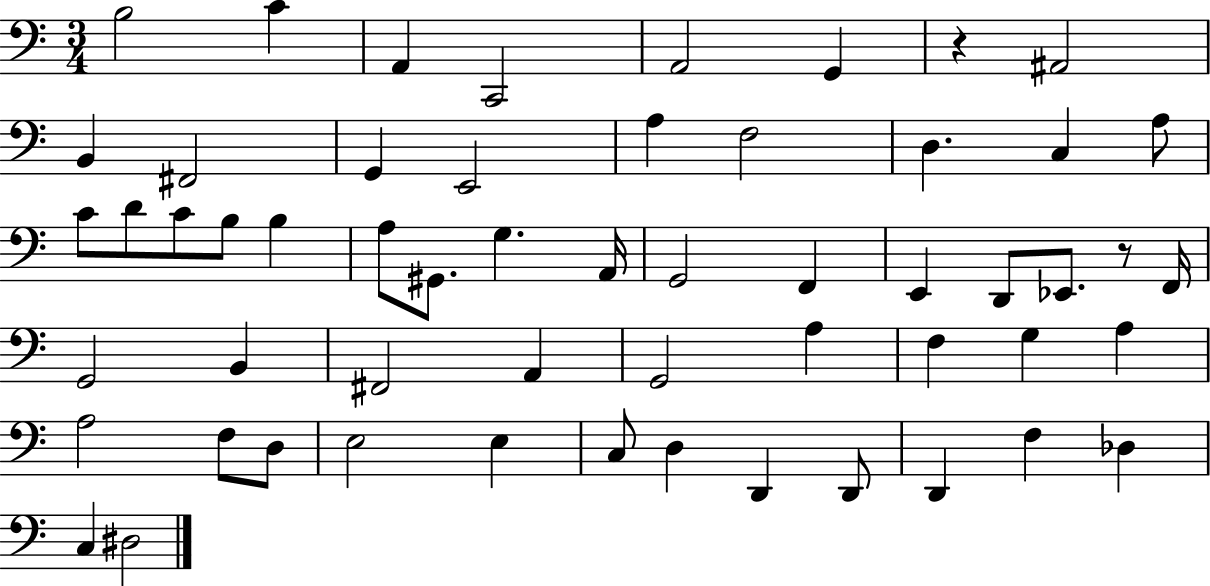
X:1
T:
M:3/4
L:1/8
K:C clef=bass
B,4 C2 | A,,2 C,,4 | A,,4 G,,2 | z2 ^A,,4 |
B,,2 ^F,,4 | G,,2 E,,4 | A,2 F,4 | D,3 C,2 A, |
C D C B, B,2 | A, ^G,,3/2 =G,3 A,,/2 | G,,4 F,,2 | E,,2 D,, _E,,3/2 z F,,/2 |
G,,4 B,,2 | ^F,,4 A,,2 | G,,4 A,2 | F,2 G,2 A,2 |
A,4 F, D, | E,4 E,2 | C, D,2 D,,2 D,, | D,,2 F,2 _D,2 |
C,2 ^D,4 |]